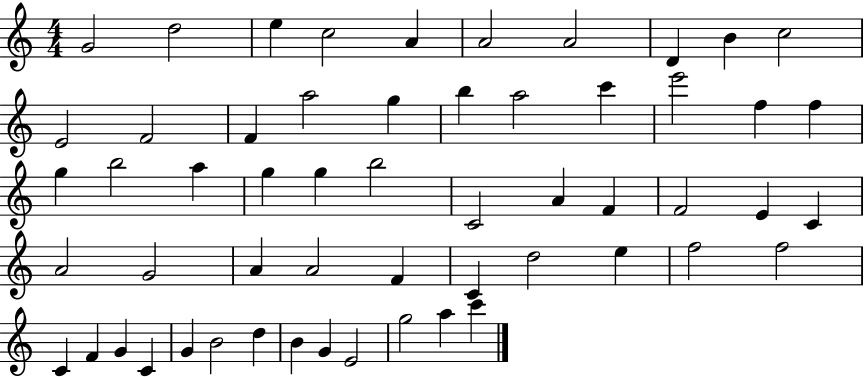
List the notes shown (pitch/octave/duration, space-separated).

G4/h D5/h E5/q C5/h A4/q A4/h A4/h D4/q B4/q C5/h E4/h F4/h F4/q A5/h G5/q B5/q A5/h C6/q E6/h F5/q F5/q G5/q B5/h A5/q G5/q G5/q B5/h C4/h A4/q F4/q F4/h E4/q C4/q A4/h G4/h A4/q A4/h F4/q C4/q D5/h E5/q F5/h F5/h C4/q F4/q G4/q C4/q G4/q B4/h D5/q B4/q G4/q E4/h G5/h A5/q C6/q